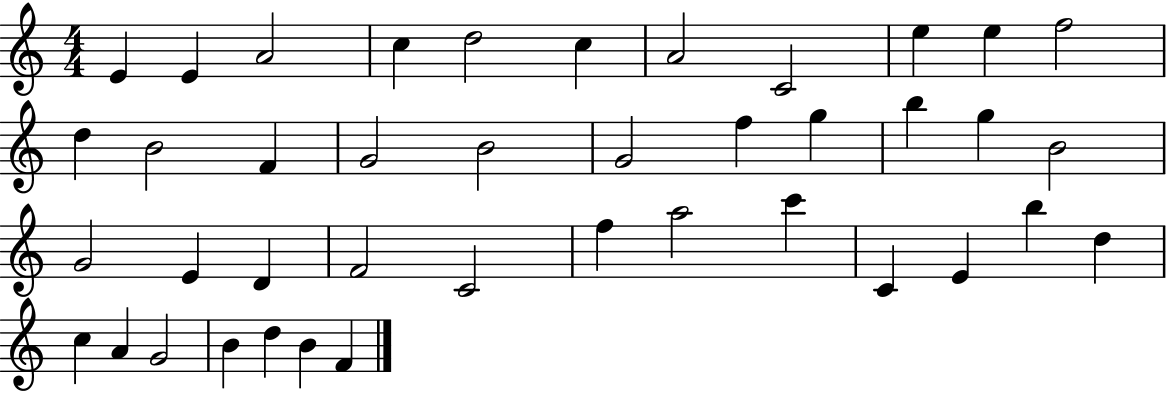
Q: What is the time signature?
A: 4/4